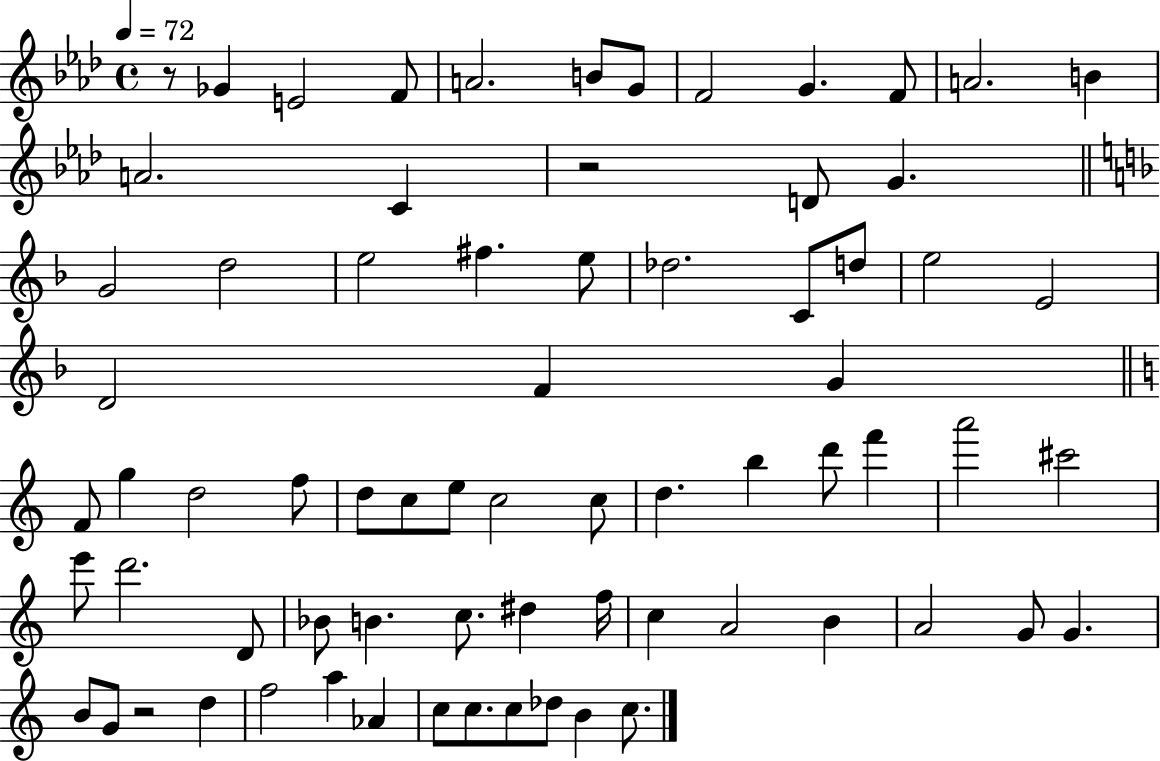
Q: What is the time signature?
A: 4/4